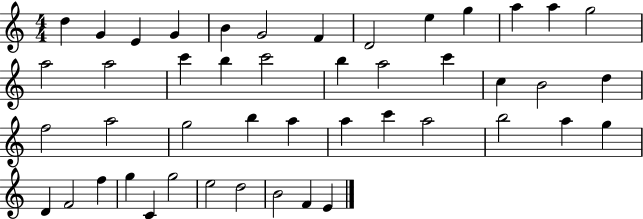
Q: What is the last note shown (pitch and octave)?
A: E4